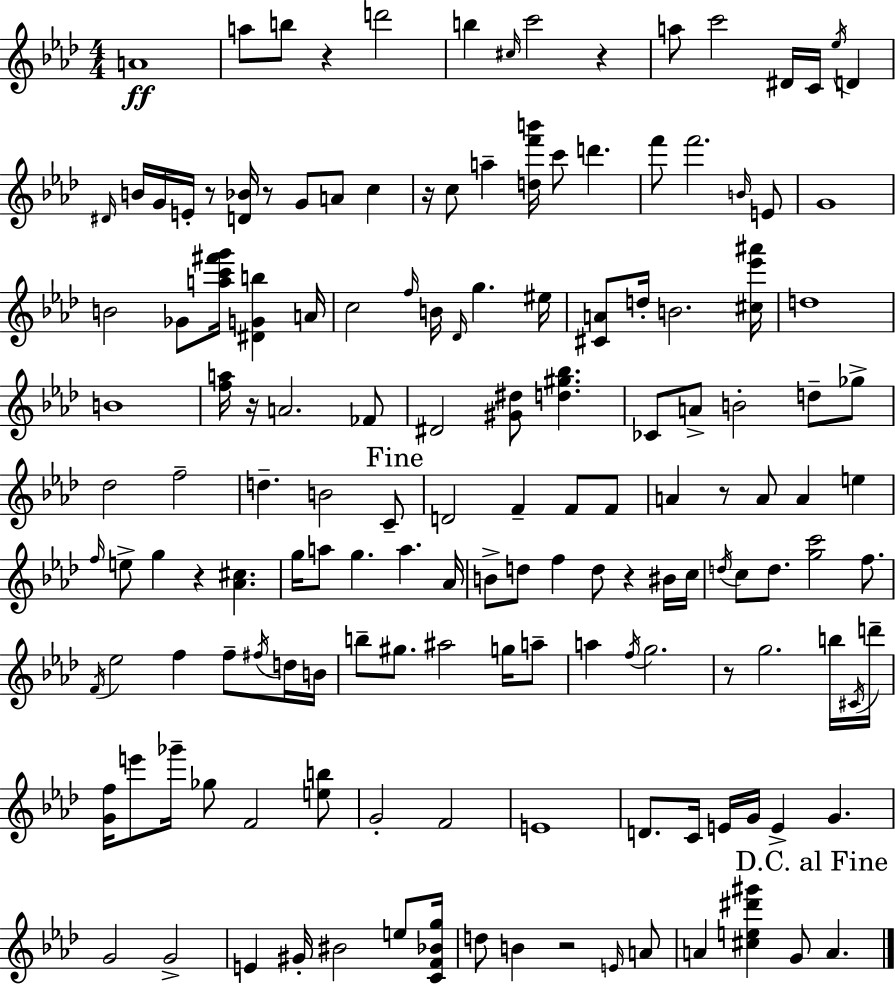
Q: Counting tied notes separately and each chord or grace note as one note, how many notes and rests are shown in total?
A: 152